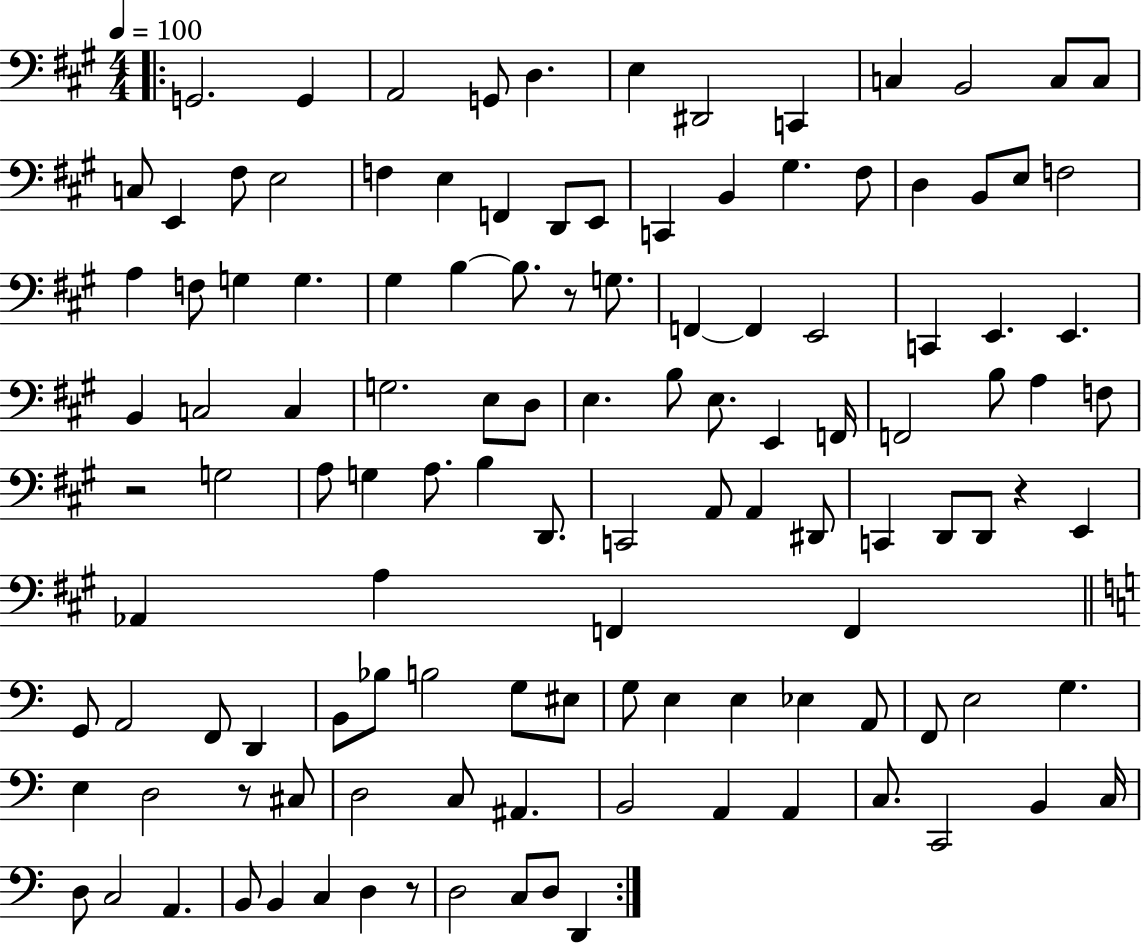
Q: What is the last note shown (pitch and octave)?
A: D2